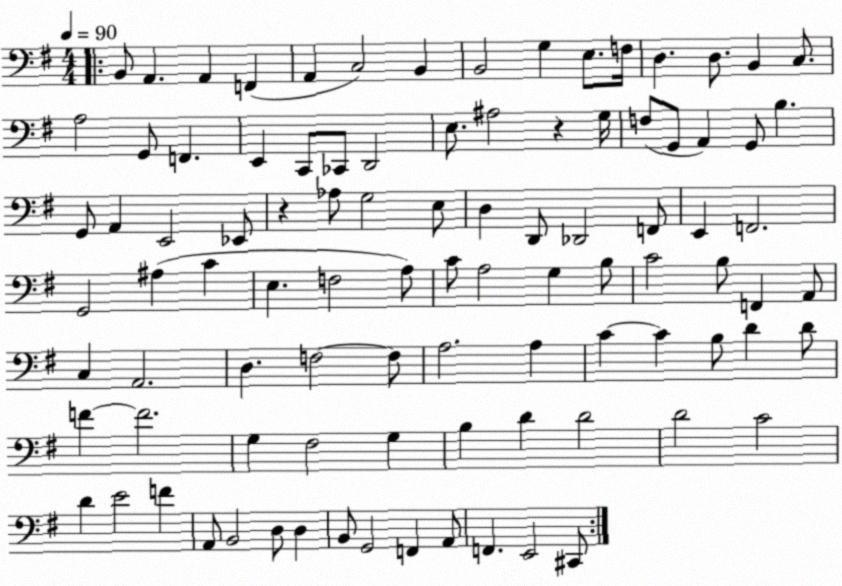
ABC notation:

X:1
T:
M:4/4
L:1/8
Q:1/4=90
K:G clef=bass
|: B,, A,,3 A,,2 (=F,,2 | A,,2 C,4) B,,2 | B,,4 G,2 E,3/2 =F,/2 | D,3 D,3/2 B,,2 C,3/2 |
A,4 G,, =F,,3 | E,,2 C,, _C,, D,,4 | E,3/2 ^A,4 z2 G,/2 | (=F, G,, A,,2) G,, B,3 |
G,, A,,2 E,,4 _E,, | z2 _A, G,4 E, | D,2 D,, _D,,4 =F,, | E,,2 =F,,6 |
G,,4 (^A,2 C2 | E,3 =F,4 A,) | C A,4 G,2 B, | C4 B, =F,,2 A,, |
C,2 A,,6 | D,3 =F,4- =F, | A,6 A,2 | C2- C2 B, D2 D |
=F2- =F6 | G,2 F,4 G,2 | B,2 D2 D4 | D4 C4 |
D2 E4 =F2 | A,, B,,4 D, D,2 | B,, G,,4 =F,,2 A,, | =F,,3 E,,4 ^C,, :|